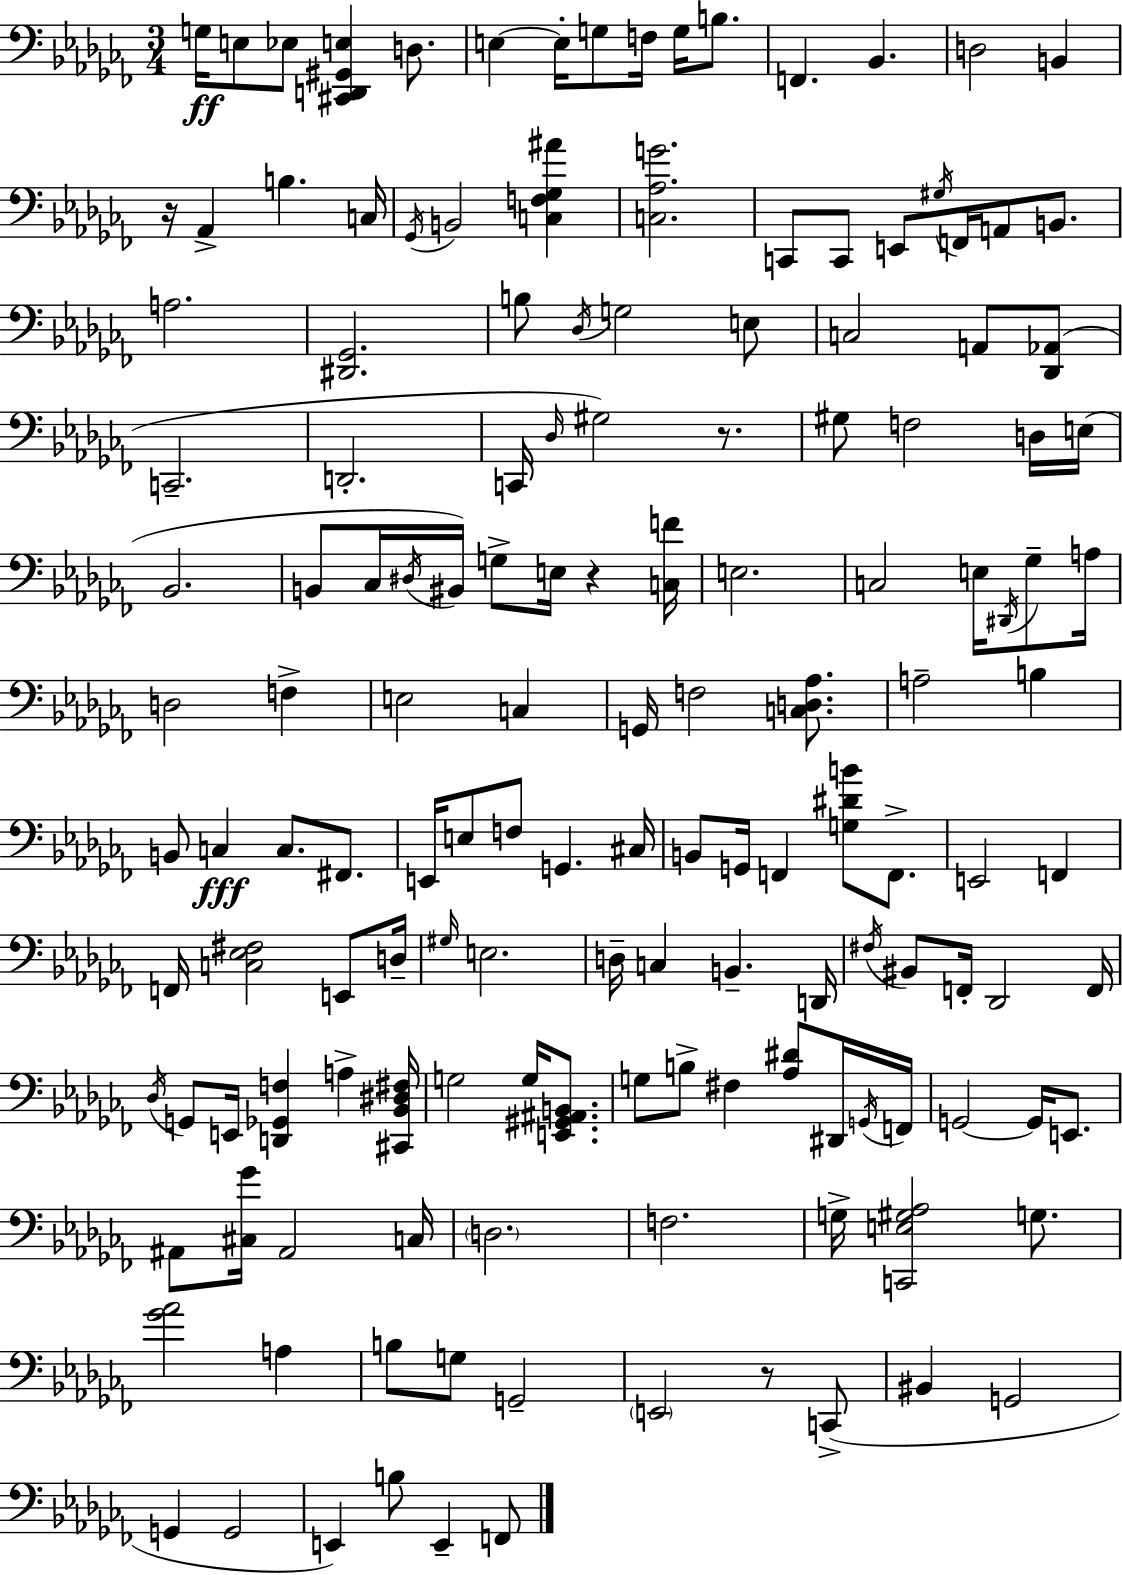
X:1
T:
M:3/4
L:1/8
K:Abm clef=bass
!ff!=G,/2 =E, _E, [^C,,=D,,^G,,=E,]2 =D,3/2 | =E,2- .=E,/2 =G, =F,/2 =G,/2 =B,3/2 | =F,,3 B,,3 | =D,4 =B,,2 |
z/2 !accent!A,,2 =B,3 =C,/2 | {/G,,/2} =B,,4 [=C,=F,G,^A]2 | [=C,A,=G]6 | =C,, =C,, =E,, {/^G,/2} =F,,/2 =A,, =B,,3/2 |
=A,6 | [^D,,G,,]6 | =B, {/D,/2} =G,4 =E, | =C,4 =A,, ([D,,_A,,] |
!tenuto!=C,,6 | .=D,,6 | =C,,/2 {D,/2} ^G,4) z3/2 | ^G, =F,4 =D,/2 (=E,/2 |
B,,6 | =B,, C,/2 {/^D,/2} ^B,,/2) !accent!=G, =E,/2 z2 [=C,=F]/2 | =E,6 | =C,4 =E,/2 {/^D,,/2} !tenuto!G, =A,/2 |
=D,4 !accent!=F,2 | =E,4 =C,2 | =G,,/2 =F,4 [=C,=D,A,]3/2 | !tenuto!=A,4 =B,2 |
=B,, !fff!=C,2 =C,3/2 ^F,,3/2 | =E,,/2 =E, =F, =G,,3 ^C,/2 | =B,, =G,,/2 =F,,2 [=G,^D=B] !accent!=F,,3/2 | =E,,4 =F,,2 |
=F,,/2 [=C,E,^F,]4 =E,, !tenuto!=D,/2 | {^G,/2} =E,6 | !tenuto!=D,/2 =C,2 !tenuto!=B,,3 =D,,/2 | {/^F,/2} ^B,, .=F,,/2 D,,4 =F,,/2 |
{/D,/2} =G,, =E,,/2 [=D,,_G,,=F,]2 !accent!=A,2 [^C,,B,,^D,^F,]/2 | =G,4 =G,/2 [=E,,^G,,^A,,=B,,]3/2 | =G, !accent!=B, ^F,2 [A,^D] ^D,,/2 {/=G,,/2} =F,,/2 | =G,,4- =G,,/2 =E,,3/2 |
^A,, [^C,G]/2 ^A,,4 =C,/2 | =D,6 | =F,6 | !accent!=G,/2 [=C,,=E,^G,A,]4 =G,3/2 |
[GA]4 =A,2 | =B, =G, !tenuto!=G,,4 | =E,,4 z (!accent!=C,, | ^B,,2 =G,,4 |
=G,,2 =G,,4 | =E,,2) =B, !tenuto!=E,,2 =F,, |]